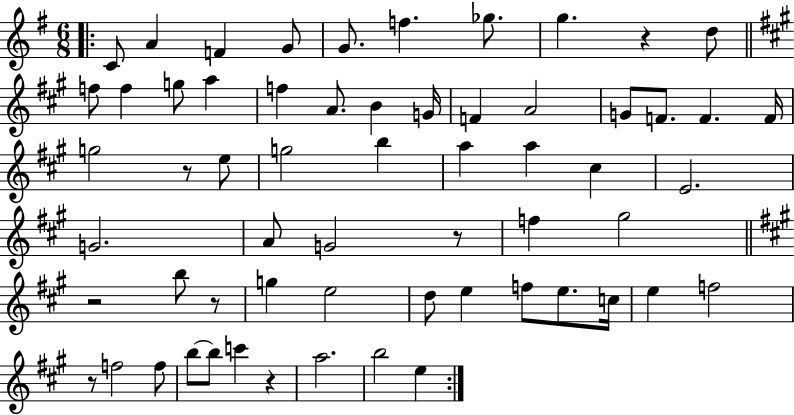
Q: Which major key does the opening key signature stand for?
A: G major